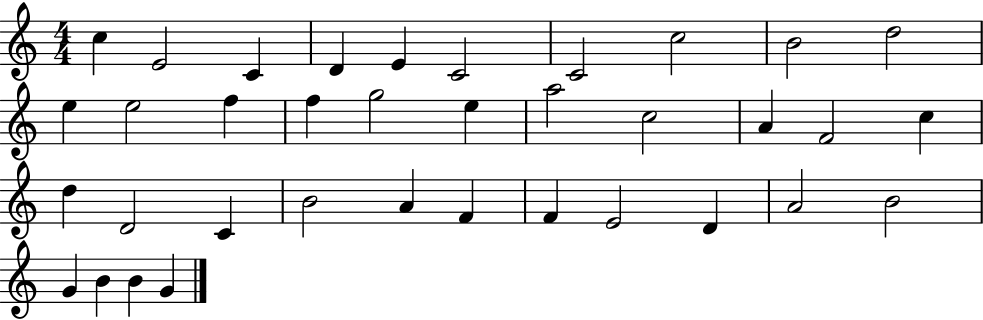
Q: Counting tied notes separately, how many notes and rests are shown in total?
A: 36